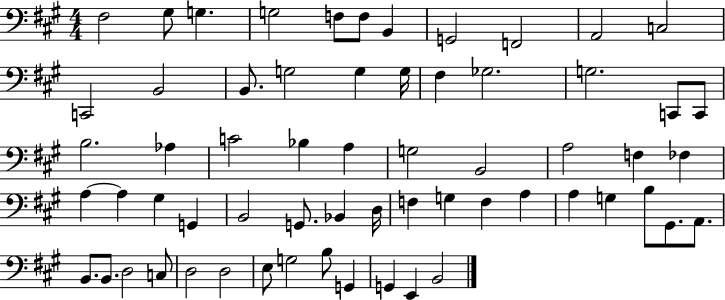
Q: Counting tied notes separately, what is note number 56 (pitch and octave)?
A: E3